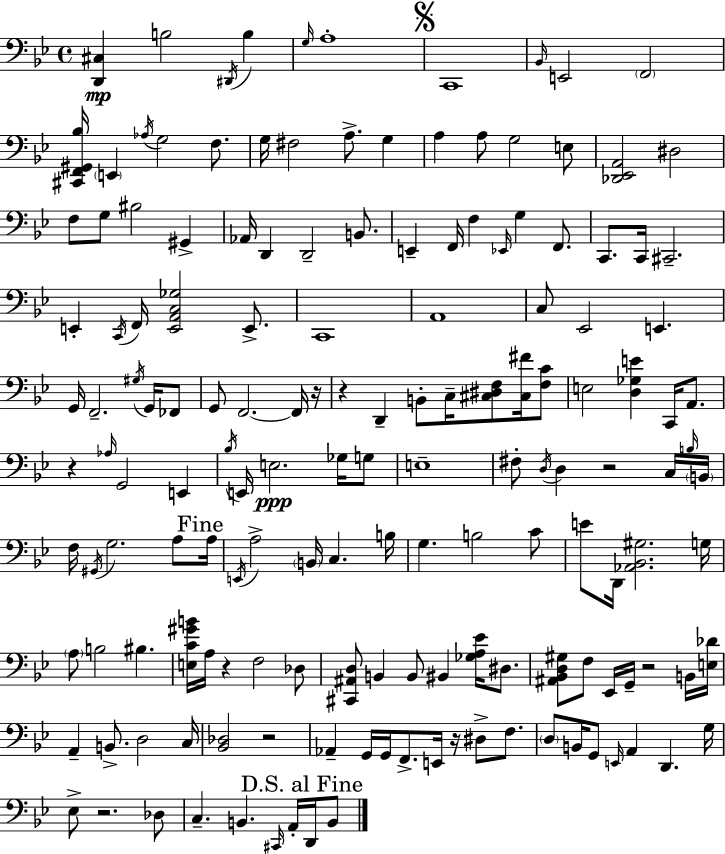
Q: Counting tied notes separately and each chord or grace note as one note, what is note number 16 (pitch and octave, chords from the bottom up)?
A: G3